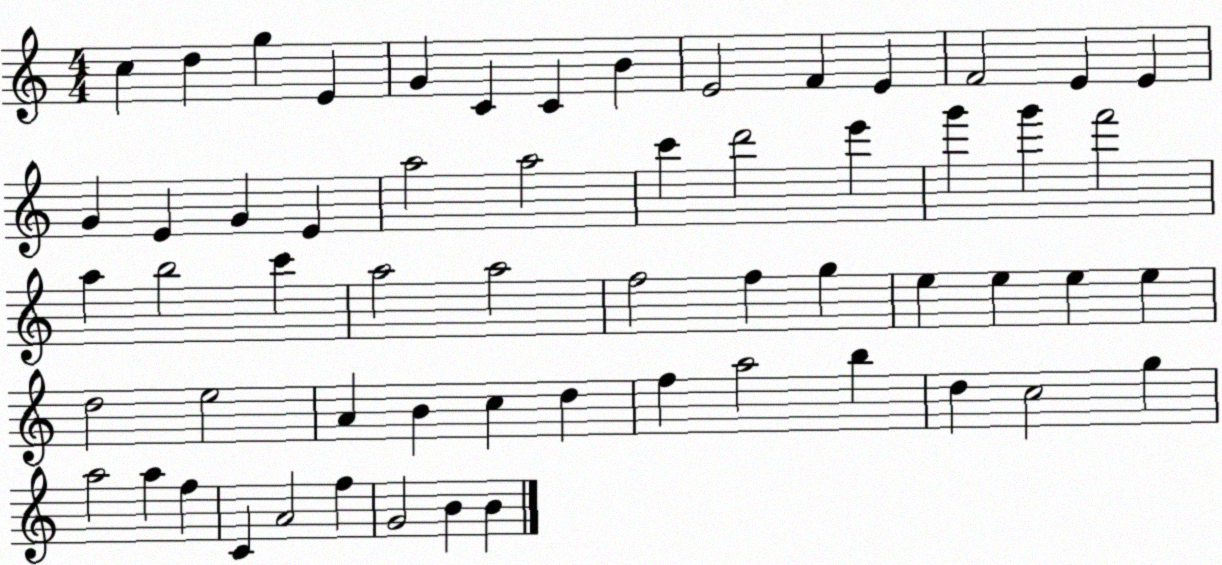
X:1
T:
M:4/4
L:1/8
K:C
c2 d2 g2 E2 | G2 C2 C2 B2 | E4 F2 E2 | F4 E2 E2 |
G2 E2 G2 E2 | a4 a4 | c'2 d'4 e'2 | g'2 g'2 f'4 |
a2 b4 c'2 | a4 a4 | f4 f2 g2 | e2 e2 e2 e2 |
d4 e4 | A2 B2 c2 d2 | f2 a4 b2 | d2 c4 g2 |
a4 a2 f2 | C2 A4 f2 | G4 B2 B2 |]